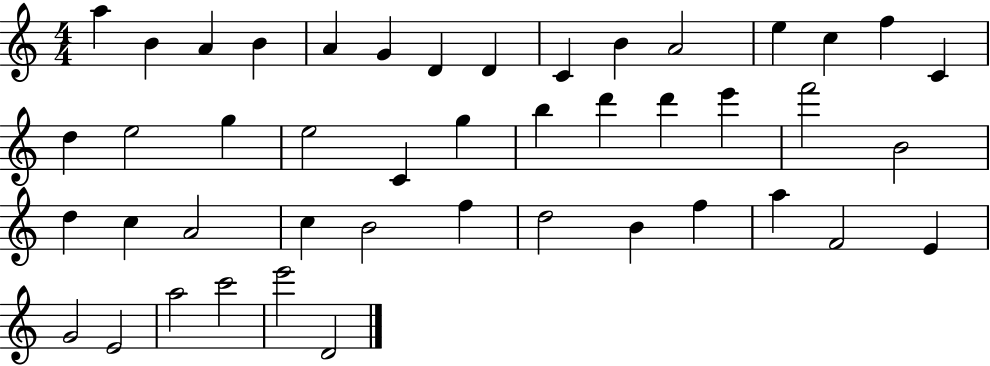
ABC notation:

X:1
T:
M:4/4
L:1/8
K:C
a2 B2 A2 B2 | A2 G2 D2 D2 | C2 B2 A4 | e2 c2 f2 C2 |
d2 e4 g2 | e4 C2 g2 | b2 d'2 d'2 e'2 | f'4 B4 |
d2 c2 A4 | c2 B4 f2 | d4 B2 f2 | a2 F4 E2 |
G4 E4 | a4 c'4 | e'4 D4 |]